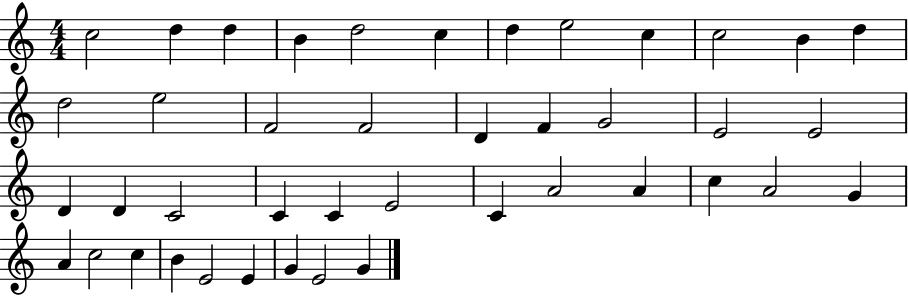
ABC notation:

X:1
T:
M:4/4
L:1/8
K:C
c4 d2 d2 | B2 d4 c2 | d2 e4 c2 | c4 B2 d2 |
d4 e4 | F4 F4 | D2 F2 G4 | E4 E4 |
D2 D2 C4 | C2 C2 E4 | C2 A4 A2 | c2 A4 G2 |
A2 c4 c2 | B2 E4 E2 | G2 E4 G2 |]